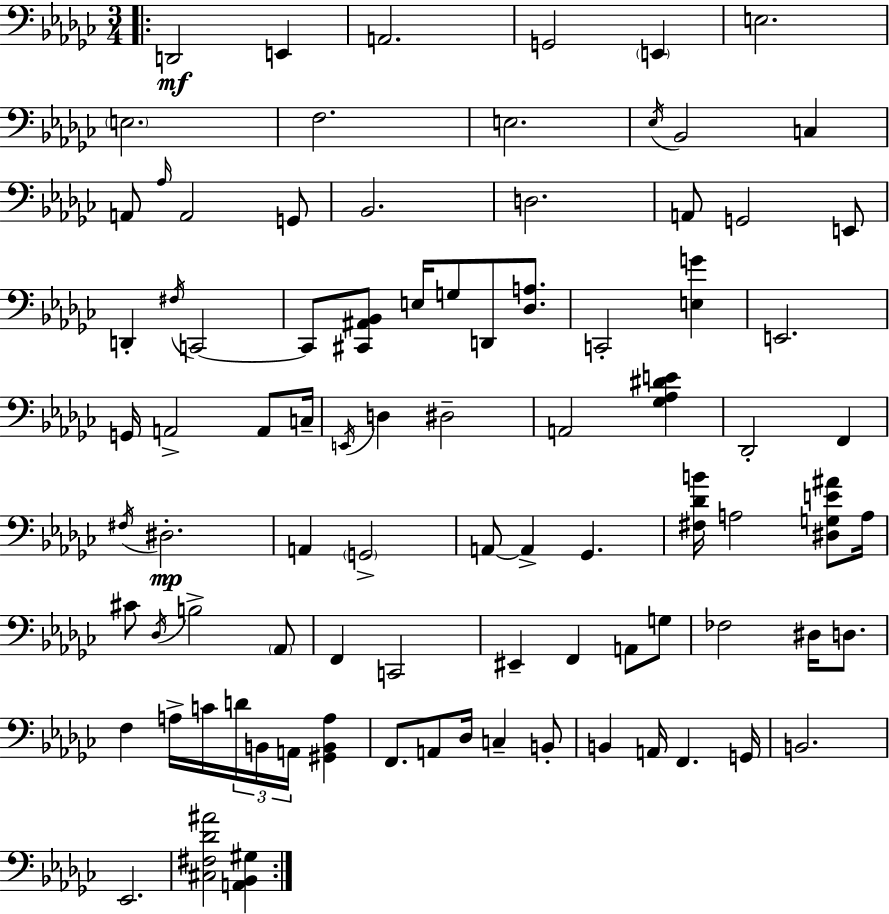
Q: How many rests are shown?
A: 0